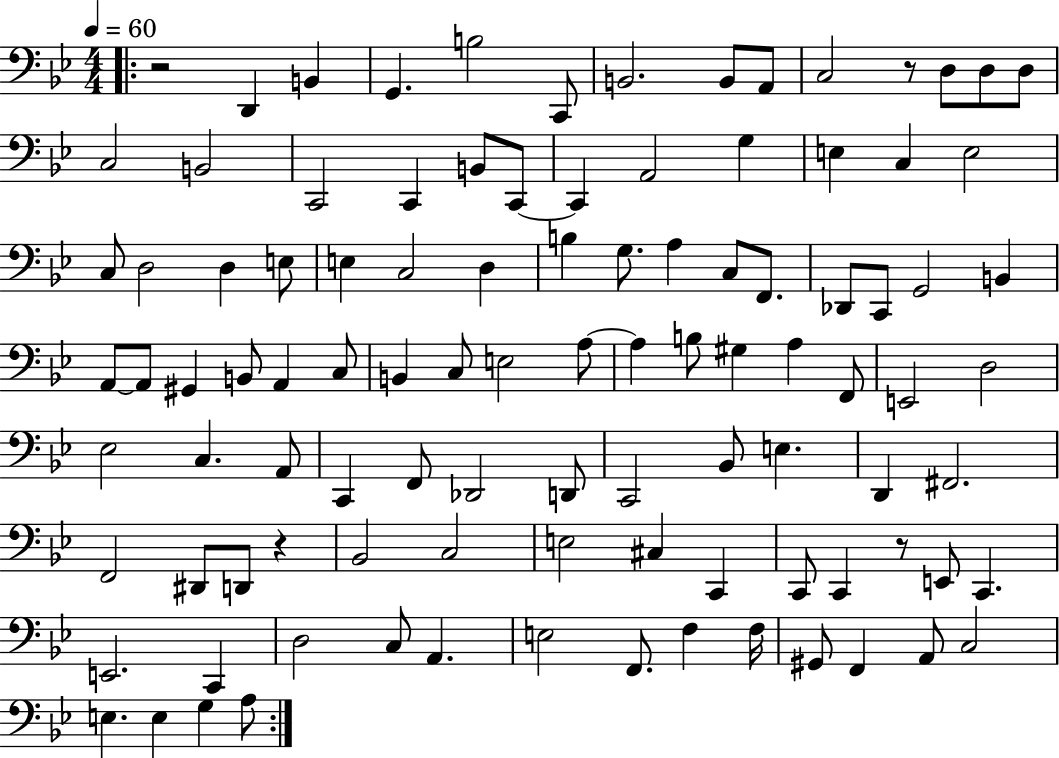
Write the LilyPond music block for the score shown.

{
  \clef bass
  \numericTimeSignature
  \time 4/4
  \key bes \major
  \tempo 4 = 60
  \repeat volta 2 { \bar ".|:" r2 d,4 b,4 | g,4. b2 c,8 | b,2. b,8 a,8 | c2 r8 d8 d8 d8 | \break c2 b,2 | c,2 c,4 b,8 c,8~ | c,4 a,2 g4 | e4 c4 e2 | \break c8 d2 d4 e8 | e4 c2 d4 | b4 g8. a4 c8 f,8. | des,8 c,8 g,2 b,4 | \break a,8~ a,8 gis,4 b,8 a,4 c8 | b,4 c8 e2 a8~ | a4 b8 gis4 a4 f,8 | e,2 d2 | \break ees2 c4. a,8 | c,4 f,8 des,2 d,8 | c,2 bes,8 e4. | d,4 fis,2. | \break f,2 dis,8 d,8 r4 | bes,2 c2 | e2 cis4 c,4 | c,8 c,4 r8 e,8 c,4. | \break e,2. c,4 | d2 c8 a,4. | e2 f,8. f4 f16 | gis,8 f,4 a,8 c2 | \break e4. e4 g4 a8 | }
}